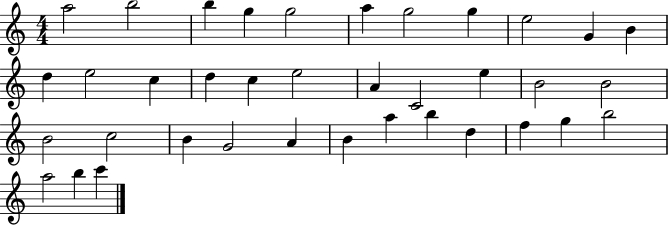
A5/h B5/h B5/q G5/q G5/h A5/q G5/h G5/q E5/h G4/q B4/q D5/q E5/h C5/q D5/q C5/q E5/h A4/q C4/h E5/q B4/h B4/h B4/h C5/h B4/q G4/h A4/q B4/q A5/q B5/q D5/q F5/q G5/q B5/h A5/h B5/q C6/q